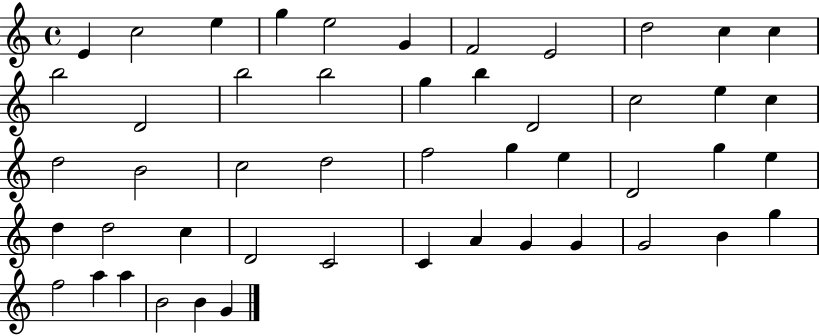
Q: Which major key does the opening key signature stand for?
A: C major